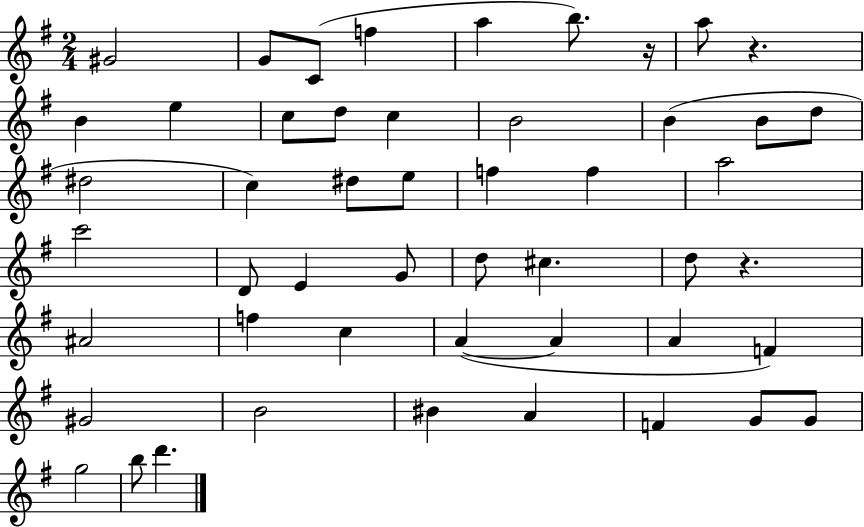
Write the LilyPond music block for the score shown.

{
  \clef treble
  \numericTimeSignature
  \time 2/4
  \key g \major
  gis'2 | g'8 c'8( f''4 | a''4 b''8.) r16 | a''8 r4. | \break b'4 e''4 | c''8 d''8 c''4 | b'2 | b'4( b'8 d''8 | \break dis''2 | c''4) dis''8 e''8 | f''4 f''4 | a''2 | \break c'''2 | d'8 e'4 g'8 | d''8 cis''4. | d''8 r4. | \break ais'2 | f''4 c''4 | a'4~( a'4 | a'4 f'4) | \break gis'2 | b'2 | bis'4 a'4 | f'4 g'8 g'8 | \break g''2 | b''8 d'''4. | \bar "|."
}